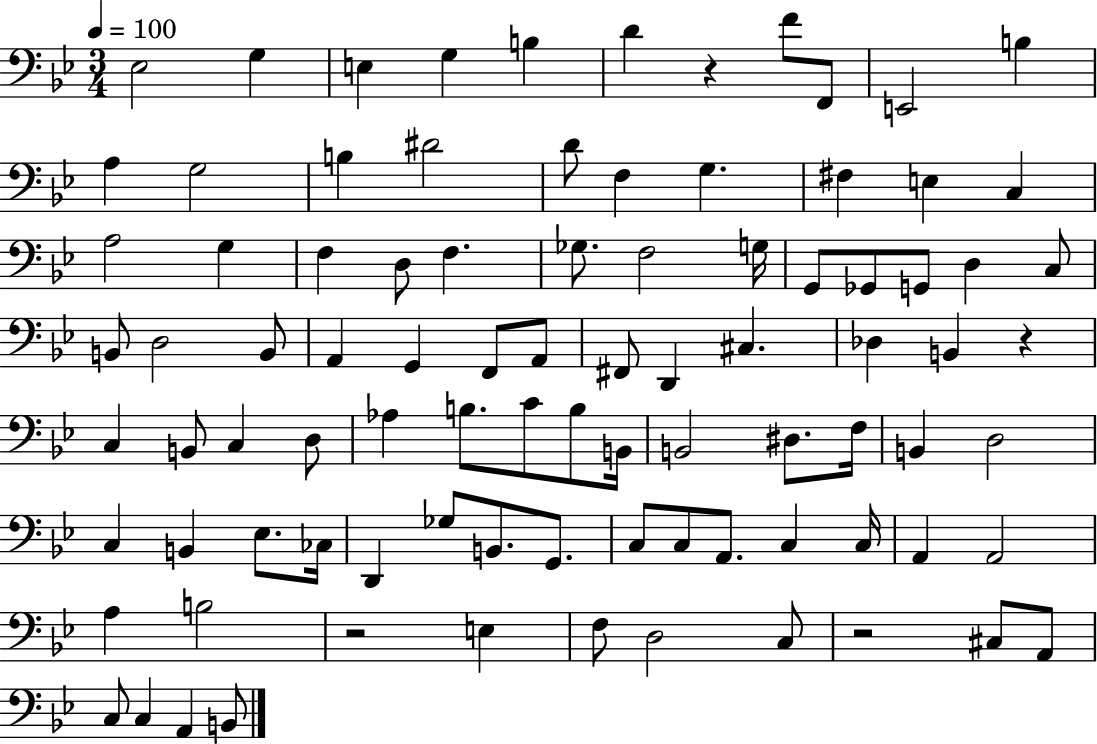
Eb3/h G3/q E3/q G3/q B3/q D4/q R/q F4/e F2/e E2/h B3/q A3/q G3/h B3/q D#4/h D4/e F3/q G3/q. F#3/q E3/q C3/q A3/h G3/q F3/q D3/e F3/q. Gb3/e. F3/h G3/s G2/e Gb2/e G2/e D3/q C3/e B2/e D3/h B2/e A2/q G2/q F2/e A2/e F#2/e D2/q C#3/q. Db3/q B2/q R/q C3/q B2/e C3/q D3/e Ab3/q B3/e. C4/e B3/e B2/s B2/h D#3/e. F3/s B2/q D3/h C3/q B2/q Eb3/e. Cb3/s D2/q Gb3/e B2/e. G2/e. C3/e C3/e A2/e. C3/q C3/s A2/q A2/h A3/q B3/h R/h E3/q F3/e D3/h C3/e R/h C#3/e A2/e C3/e C3/q A2/q B2/e